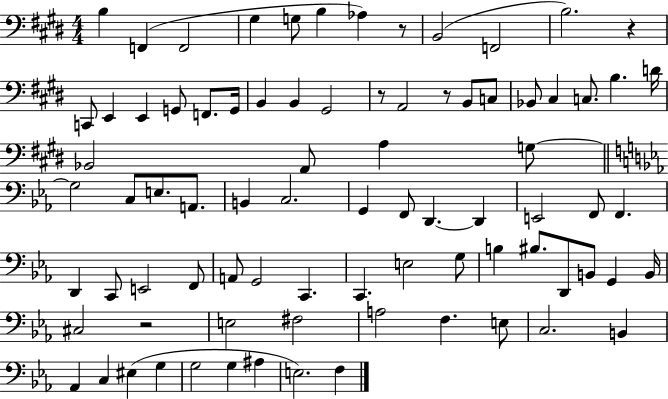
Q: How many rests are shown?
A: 5